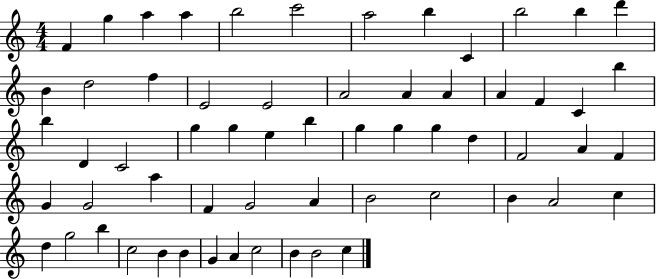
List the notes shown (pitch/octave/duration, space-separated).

F4/q G5/q A5/q A5/q B5/h C6/h A5/h B5/q C4/q B5/h B5/q D6/q B4/q D5/h F5/q E4/h E4/h A4/h A4/q A4/q A4/q F4/q C4/q B5/q B5/q D4/q C4/h G5/q G5/q E5/q B5/q G5/q G5/q G5/q D5/q F4/h A4/q F4/q G4/q G4/h A5/q F4/q G4/h A4/q B4/h C5/h B4/q A4/h C5/q D5/q G5/h B5/q C5/h B4/q B4/q G4/q A4/q C5/h B4/q B4/h C5/q